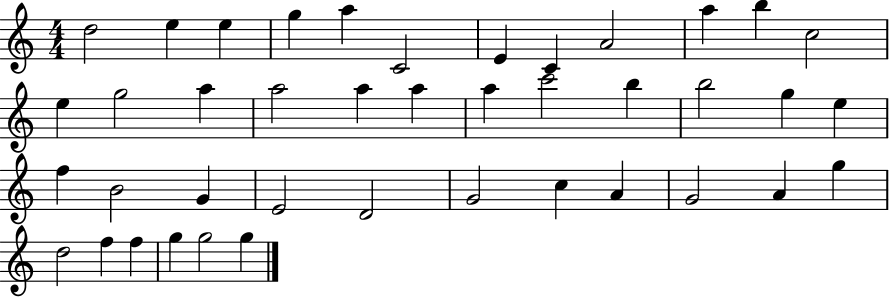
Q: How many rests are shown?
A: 0